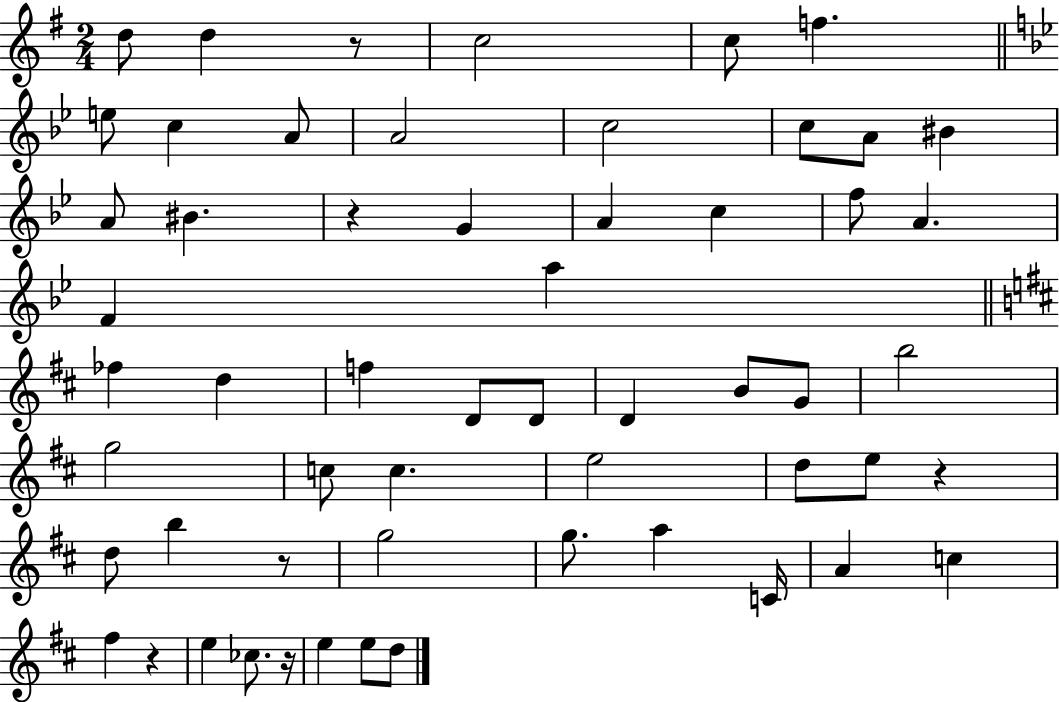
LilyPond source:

{
  \clef treble
  \numericTimeSignature
  \time 2/4
  \key g \major
  d''8 d''4 r8 | c''2 | c''8 f''4. | \bar "||" \break \key bes \major e''8 c''4 a'8 | a'2 | c''2 | c''8 a'8 bis'4 | \break a'8 bis'4. | r4 g'4 | a'4 c''4 | f''8 a'4. | \break f'4 a''4 | \bar "||" \break \key b \minor fes''4 d''4 | f''4 d'8 d'8 | d'4 b'8 g'8 | b''2 | \break g''2 | c''8 c''4. | e''2 | d''8 e''8 r4 | \break d''8 b''4 r8 | g''2 | g''8. a''4 c'16 | a'4 c''4 | \break fis''4 r4 | e''4 ces''8. r16 | e''4 e''8 d''8 | \bar "|."
}